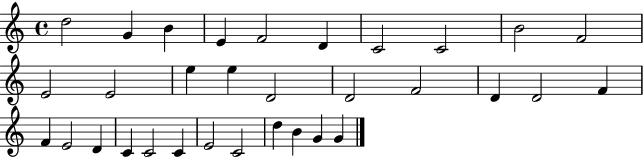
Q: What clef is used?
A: treble